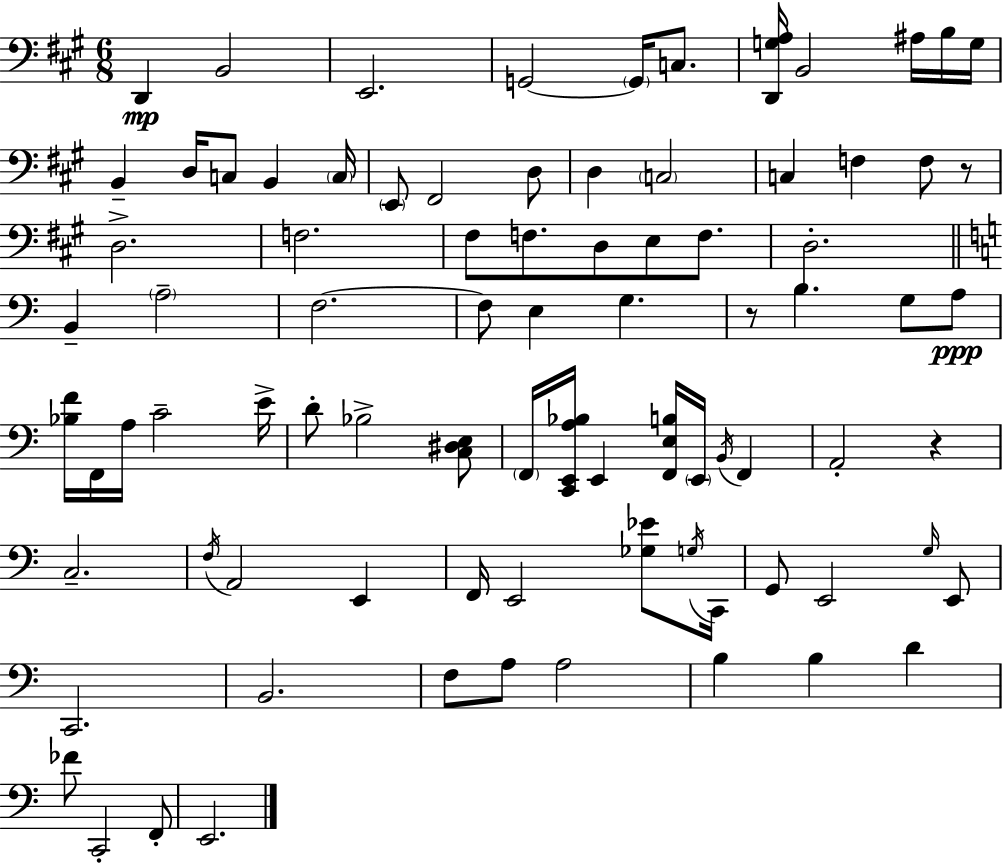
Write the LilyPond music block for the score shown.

{
  \clef bass
  \numericTimeSignature
  \time 6/8
  \key a \major
  d,4\mp b,2 | e,2. | g,2~ \parenthesize g,16 c8. | <d, g a>16 b,2 ais16 b16 g16 | \break b,4-- d16 c8 b,4 \parenthesize c16 | \parenthesize e,8 fis,2 d8 | d4 \parenthesize c2 | c4 f4 f8 r8 | \break d2.-> | f2. | fis8 f8. d8 e8 f8. | d2.-. | \break \bar "||" \break \key a \minor b,4-- \parenthesize a2-- | f2.~ | f8 e4 g4. | r8 b4. g8 a8\ppp | \break <bes f'>16 f,16 a16 c'2-- e'16-> | d'8-. bes2-> <c dis e>8 | \parenthesize f,16 <c, e, a bes>16 e,4 <f, e b>16 \parenthesize e,16 \acciaccatura { b,16 } f,4 | a,2-. r4 | \break c2.-- | \acciaccatura { f16 } a,2 e,4 | f,16 e,2 <ges ees'>8 \acciaccatura { g16 } c,16 | g,8 e,2 \grace { g16 } e,8 | \break c,2. | b,2. | f8 a8 a2 | b4 b4 d'4 | \break fes'8 c,2-. f,8-. | e,2. | \bar "|."
}